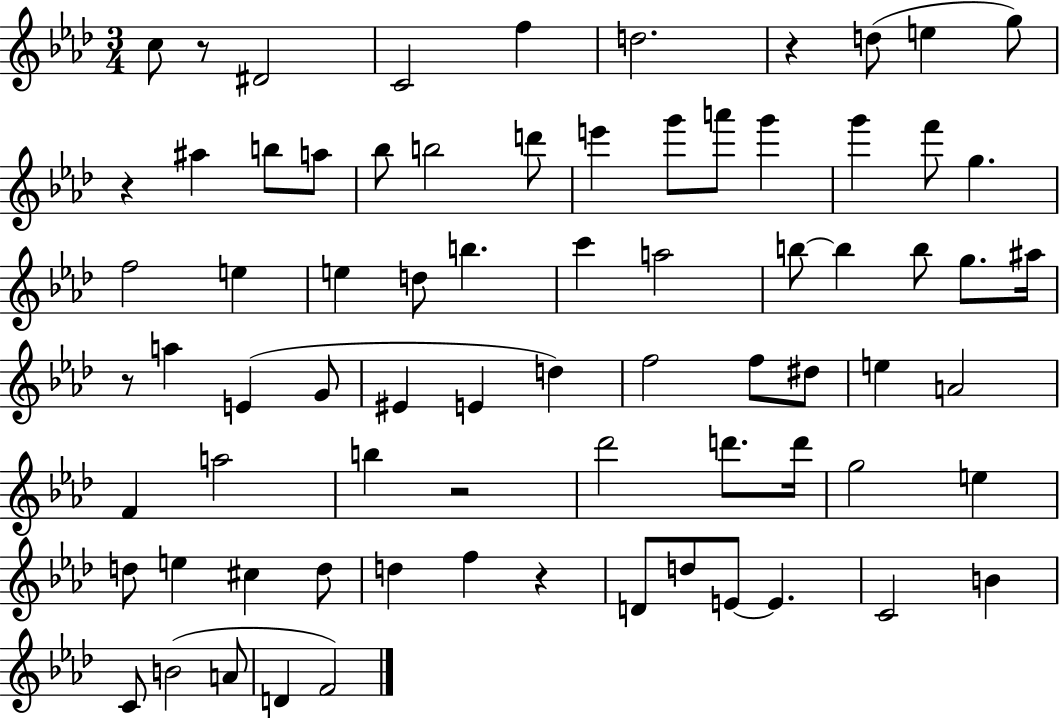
C5/e R/e D#4/h C4/h F5/q D5/h. R/q D5/e E5/q G5/e R/q A#5/q B5/e A5/e Bb5/e B5/h D6/e E6/q G6/e A6/e G6/q G6/q F6/e G5/q. F5/h E5/q E5/q D5/e B5/q. C6/q A5/h B5/e B5/q B5/e G5/e. A#5/s R/e A5/q E4/q G4/e E#4/q E4/q D5/q F5/h F5/e D#5/e E5/q A4/h F4/q A5/h B5/q R/h Db6/h D6/e. D6/s G5/h E5/q D5/e E5/q C#5/q D5/e D5/q F5/q R/q D4/e D5/e E4/e E4/q. C4/h B4/q C4/e B4/h A4/e D4/q F4/h